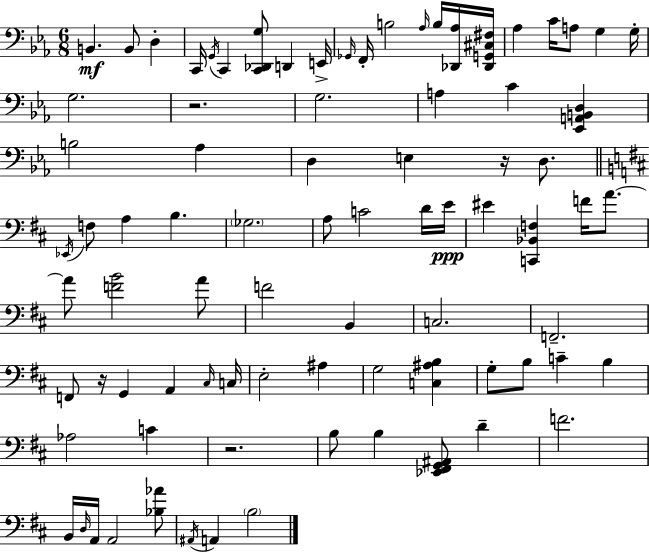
B2/q. B2/e D3/q C2/s {G2/s} C2/q [C2,Db2,G3]/e D2/q E2/s {Gb2/s} F2/s B3/h {Ab3/s} B3/s [Db2,Ab3]/s [Db2,G2,C#3,F#3]/s Ab3/q C4/s A3/e G3/q G3/s G3/h. R/h. G3/h. A3/q C4/q [Eb2,A2,B2,D3]/q B3/h Ab3/q D3/q E3/q R/s D3/e. {Eb2/s} F3/e A3/q B3/q. Gb3/h. A3/e C4/h D4/s E4/s E#4/q [C2,Bb2,F3]/q F4/s A4/e. A4/e [F4,B4]/h A4/e F4/h B2/q C3/h. F2/h. F2/e R/s G2/q A2/q {C#3/s} C3/s E3/h A#3/q G3/h [C3,A#3,B3]/q G3/e B3/e C4/q B3/q Ab3/h C4/q R/h. B3/e B3/q [Eb2,F#2,G2,A#2]/e D4/q F4/h. B2/s {D3/s} A2/s A2/h [Bb3,Ab4]/e {A#2/s} A2/q B3/h